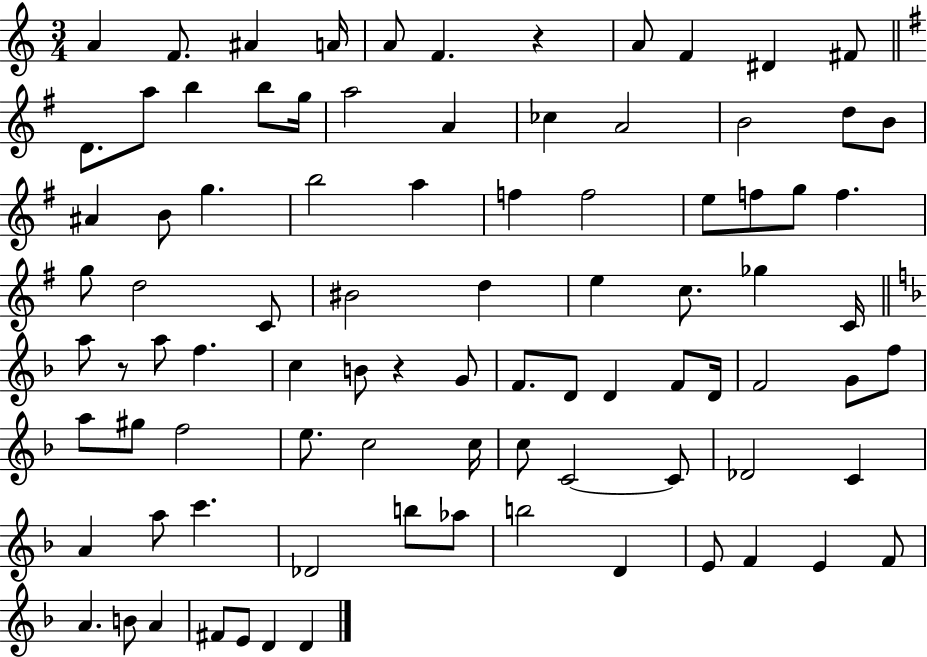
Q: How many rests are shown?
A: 3